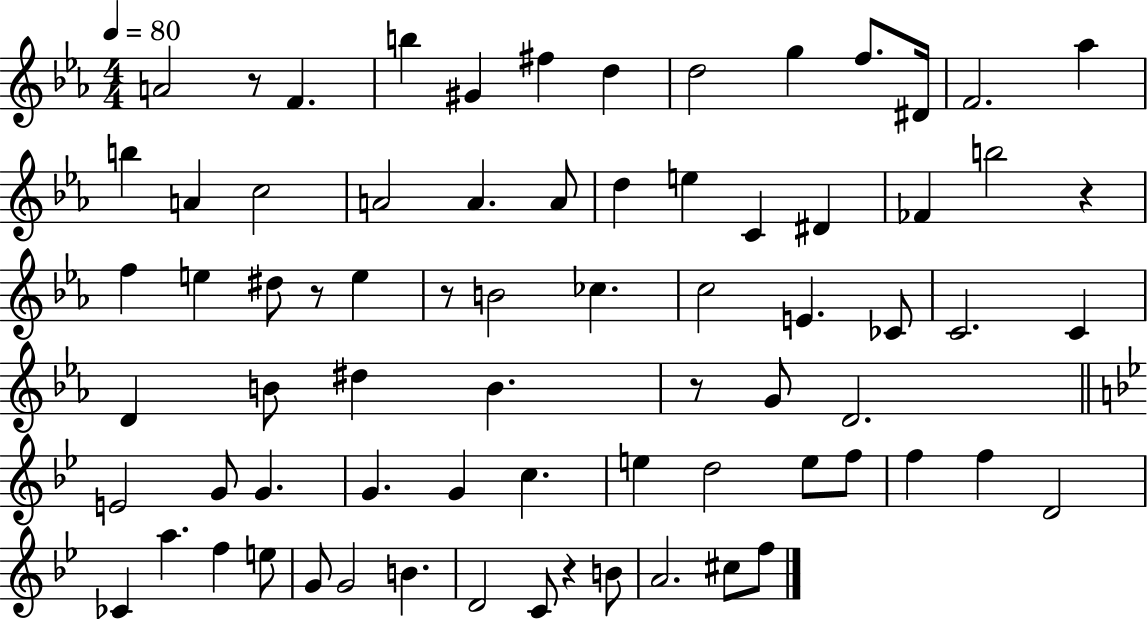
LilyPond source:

{
  \clef treble
  \numericTimeSignature
  \time 4/4
  \key ees \major
  \tempo 4 = 80
  a'2 r8 f'4. | b''4 gis'4 fis''4 d''4 | d''2 g''4 f''8. dis'16 | f'2. aes''4 | \break b''4 a'4 c''2 | a'2 a'4. a'8 | d''4 e''4 c'4 dis'4 | fes'4 b''2 r4 | \break f''4 e''4 dis''8 r8 e''4 | r8 b'2 ces''4. | c''2 e'4. ces'8 | c'2. c'4 | \break d'4 b'8 dis''4 b'4. | r8 g'8 d'2. | \bar "||" \break \key bes \major e'2 g'8 g'4. | g'4. g'4 c''4. | e''4 d''2 e''8 f''8 | f''4 f''4 d'2 | \break ces'4 a''4. f''4 e''8 | g'8 g'2 b'4. | d'2 c'8 r4 b'8 | a'2. cis''8 f''8 | \break \bar "|."
}